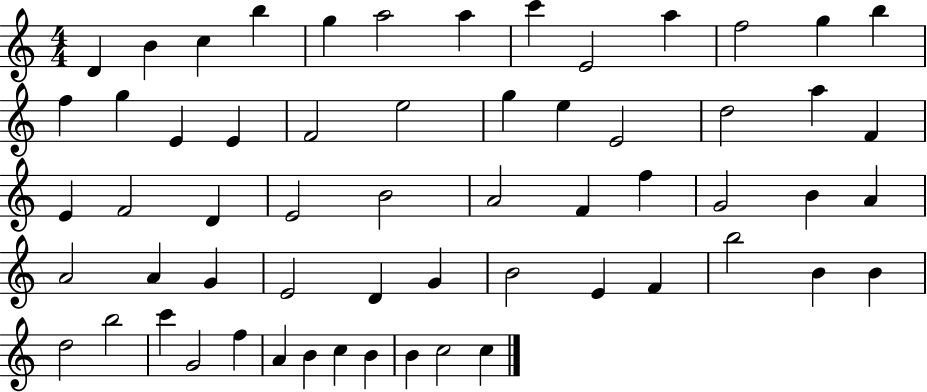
{
  \clef treble
  \numericTimeSignature
  \time 4/4
  \key c \major
  d'4 b'4 c''4 b''4 | g''4 a''2 a''4 | c'''4 e'2 a''4 | f''2 g''4 b''4 | \break f''4 g''4 e'4 e'4 | f'2 e''2 | g''4 e''4 e'2 | d''2 a''4 f'4 | \break e'4 f'2 d'4 | e'2 b'2 | a'2 f'4 f''4 | g'2 b'4 a'4 | \break a'2 a'4 g'4 | e'2 d'4 g'4 | b'2 e'4 f'4 | b''2 b'4 b'4 | \break d''2 b''2 | c'''4 g'2 f''4 | a'4 b'4 c''4 b'4 | b'4 c''2 c''4 | \break \bar "|."
}